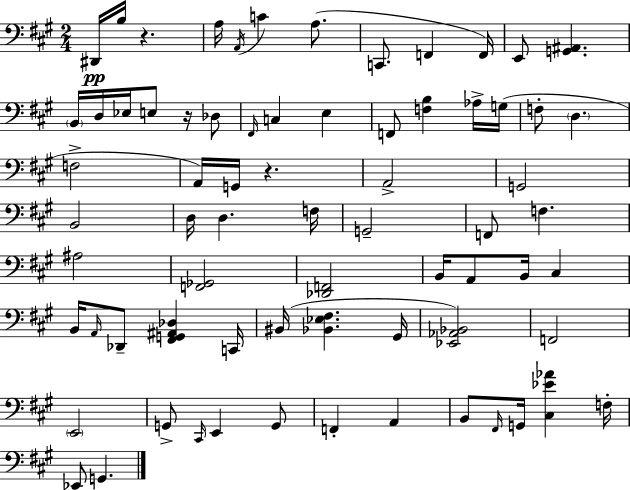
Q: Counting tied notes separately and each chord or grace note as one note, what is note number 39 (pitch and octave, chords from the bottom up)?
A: [F2,Gb2]